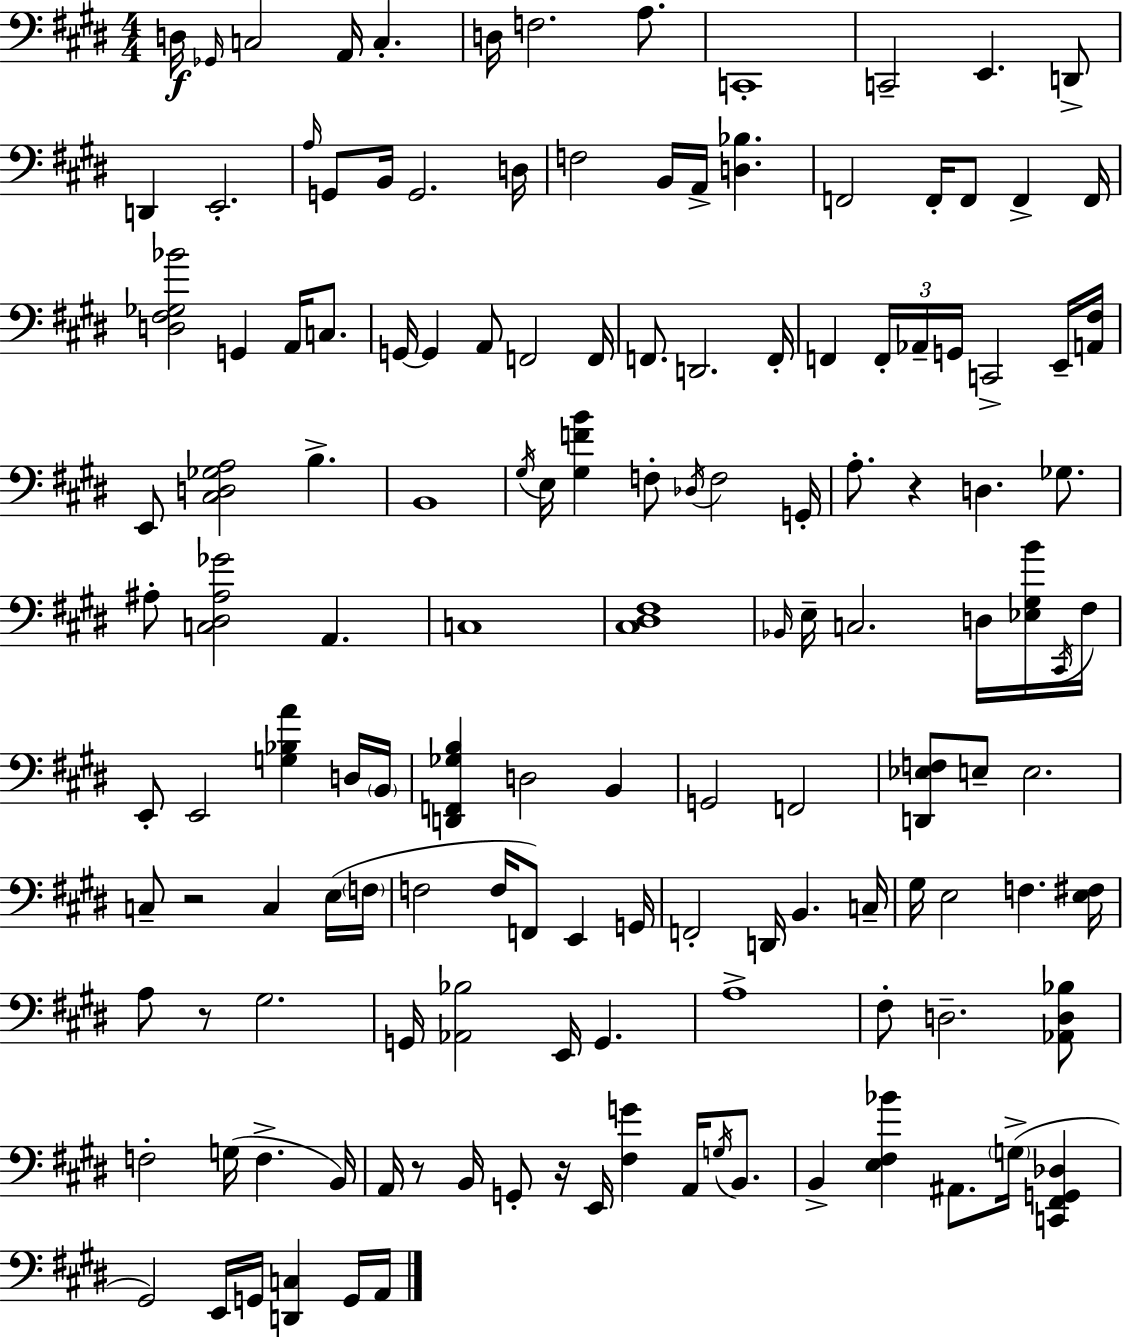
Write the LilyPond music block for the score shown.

{
  \clef bass
  \numericTimeSignature
  \time 4/4
  \key e \major
  d16\f \grace { ges,16 } c2 a,16 c4.-. | d16 f2. a8. | c,1-. | c,2-- e,4. d,8-> | \break d,4 e,2.-. | \grace { a16 } g,8 b,16 g,2. d16 | f2 b,16 a,16-> <d bes>4. | f,2 f,16-. f,8 f,4-> f,16 | \break <d fis ges bes'>2 g,4 a,16 c8. | g,16~ g,4 a,8 f,2 f,16 | f,8. d,2. f,16-. | f,4 \tuplet 3/2 { f,16-. aes,16-- g,16 } c,2-> e,16-- <a, fis>16 | \break e,8 <cis d ges a>2 b4.-> | b,1 | \acciaccatura { gis16 } e16 <gis f' b'>4 f8-. \acciaccatura { des16 } f2 g,16-. | a8.-. r4 d4. ges8. | \break ais8-. <c dis ais ges'>2 a,4. | c1 | <cis dis fis>1 | \grace { bes,16 } e16-- c2. d16 <ees gis b'>16 \acciaccatura { cis,16 } fis16 | \break e,8-. e,2 <g bes a'>4 d16 \parenthesize b,16 | <d, f, ges b>4 d2 b,4 | g,2 f,2 | <d, ees f>8 e8-- e2. | \break c8-- r2 c4 e16( \parenthesize f16 | f2 f16 f,8) e,4 g,16 | f,2-. d,16 b,4. c16-- | gis16 e2 f4. <e fis>16 | \break a8 r8 gis2. | g,16 <aes, bes>2 e,16 g,4. | a1-> | fis8-. d2.-- <aes, d bes>8 | \break f2-. g16( f4.-> b,16) | a,16 r8 b,16 g,8-. r16 e,16 <fis g'>4 a,16 \acciaccatura { g16 } b,8. | b,4-> <e fis bes'>4 ais,8. \parenthesize g16->( <c, fis, g, des>4 | gis,2) e,16 g,16 <d, c>4 g,16 a,16 | \break \bar "|."
}